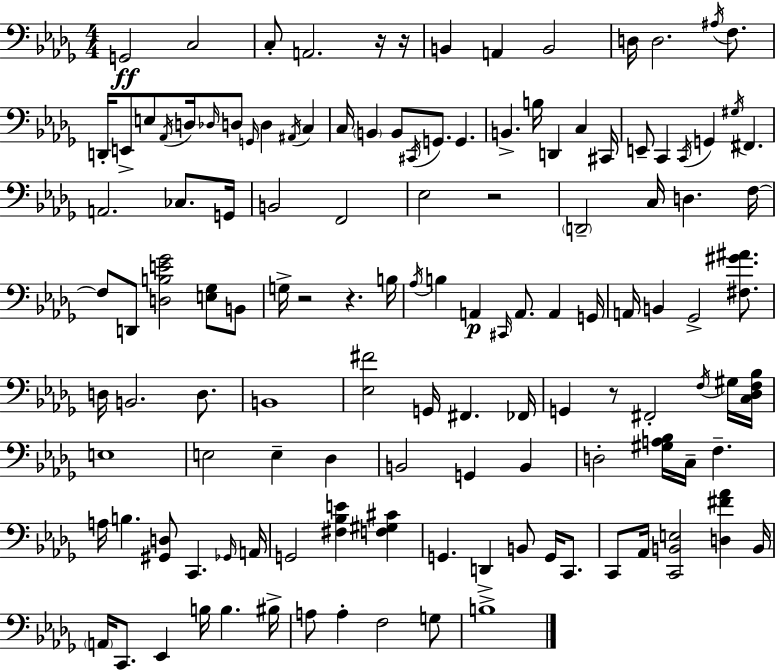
X:1
T:
M:4/4
L:1/8
K:Bbm clef=bass
!ff!=G,,4 C,4 | .C, =A,,6 z/2 z/2 | =B,,2 =A,,2 =B,,4 | =D,/2 =D,6 {/^A,/2} F,3/2 |
.=D,,/2 !accent!=E,, =E, {/A,,/2} =D,/2 {_D,/2} =D, {=G,,/2} =D,2 {/^A,,/2} C,2 | C,/2 =B,,2 =B,, {/^C,,/2} =G,,3/2 =G,,3 | !accent!=B,,3 =B,/2 =D,,2 C,2 ^C,,/2 | !tenuto!=E,, C,,2 {/C,,/2} =G,,2 {/^G,/2} ^F,,3 |
=A,,6 _C,3/2 =G,,/2 | =B,,4 F,,4 | E,4 z4 | !tenuto!=D,,4 C,/2 =D,3 F,/2- |
F, =D,, [=D,=B,=EG]4 [=E,G,] =B,, | !accent!=G,/2 z4 z3 =B,/2 | {/A,/2} =B,2 !p!=A,,2 {^C,,/2} =A,,3/2 =A,,2 =G,,/2 | =A,,/2 =B,,2 !accent!G,,4 [^F,^G^A]3/2 |
=D,/2 =B,,6 =D,3/2 | =B,,8 | [E,^F]4 =G,,/2 ^F,,3 _F,,/2 | =G,,2 z .^F,,4 {/=F,/2} ^G,/2 [C,D,=F,B,]/2 |
=E,8 | =E,4 !tenuto!=E,2 D,2 | =B,,4 =G,,2 =B,,2 | .=D,4 [^G,=A,B,]/2 !tenuto!C,/2 !tenuto!F,3 |
=A,/2 =B,3 [^G,,=D,] C,,3 {_G,,/2} =A,,/2 | =G,,4 [^F,B,=E]2 [=F,^G,^C]2 | =G,,3 !accent!=D,,2 =B,, =G,,/2 C,,3/2 | C,, A,,/2 [C,,=B,,=E,]4 [=D,^FA]2 =B,,/2 |
=A,,/2 C,,3/2 E,,2 =B,/2 =B,3 !accent!^B,/2 | =A, .=A,2 F,4 =G, | !accent!=B,8 |]